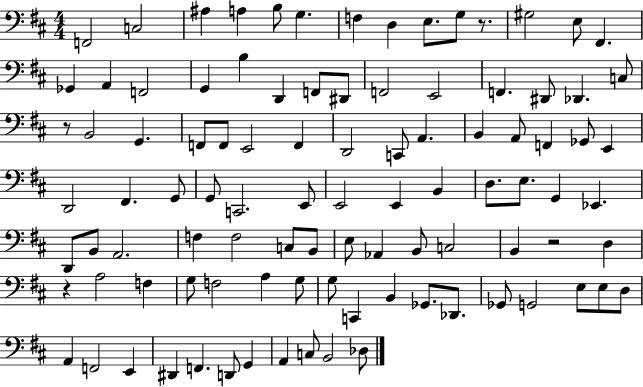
F2/h C3/h A#3/q A3/q B3/e G3/q. F3/q D3/q E3/e. G3/e R/e. G#3/h E3/e F#2/q. Gb2/q A2/q F2/h G2/q B3/q D2/q F2/e D#2/e F2/h E2/h F2/q. D#2/e Db2/q. C3/e R/e B2/h G2/q. F2/e F2/e E2/h F2/q D2/h C2/e A2/q. B2/q A2/e F2/q Gb2/e E2/q D2/h F#2/q. G2/e G2/e C2/h. E2/e E2/h E2/q B2/q D3/e. E3/e. G2/q Eb2/q. D2/e B2/e A2/h. F3/q F3/h C3/e B2/e E3/e Ab2/q B2/e C3/h B2/q R/h D3/q R/q A3/h F3/q G3/e F3/h A3/q G3/e G3/e C2/q B2/q Gb2/e. Db2/e. Gb2/e G2/h E3/e E3/e D3/e A2/q F2/h E2/q D#2/q F2/q. D2/e G2/q A2/q C3/e B2/h Db3/e